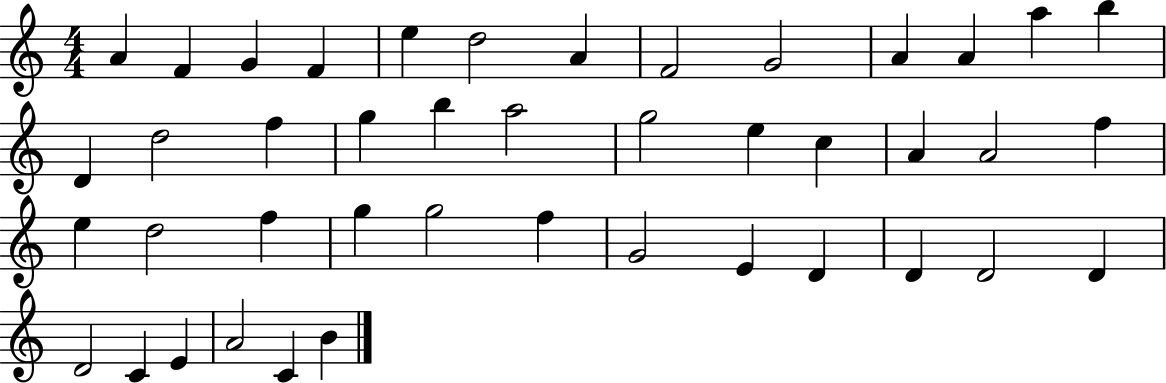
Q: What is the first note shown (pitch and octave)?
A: A4